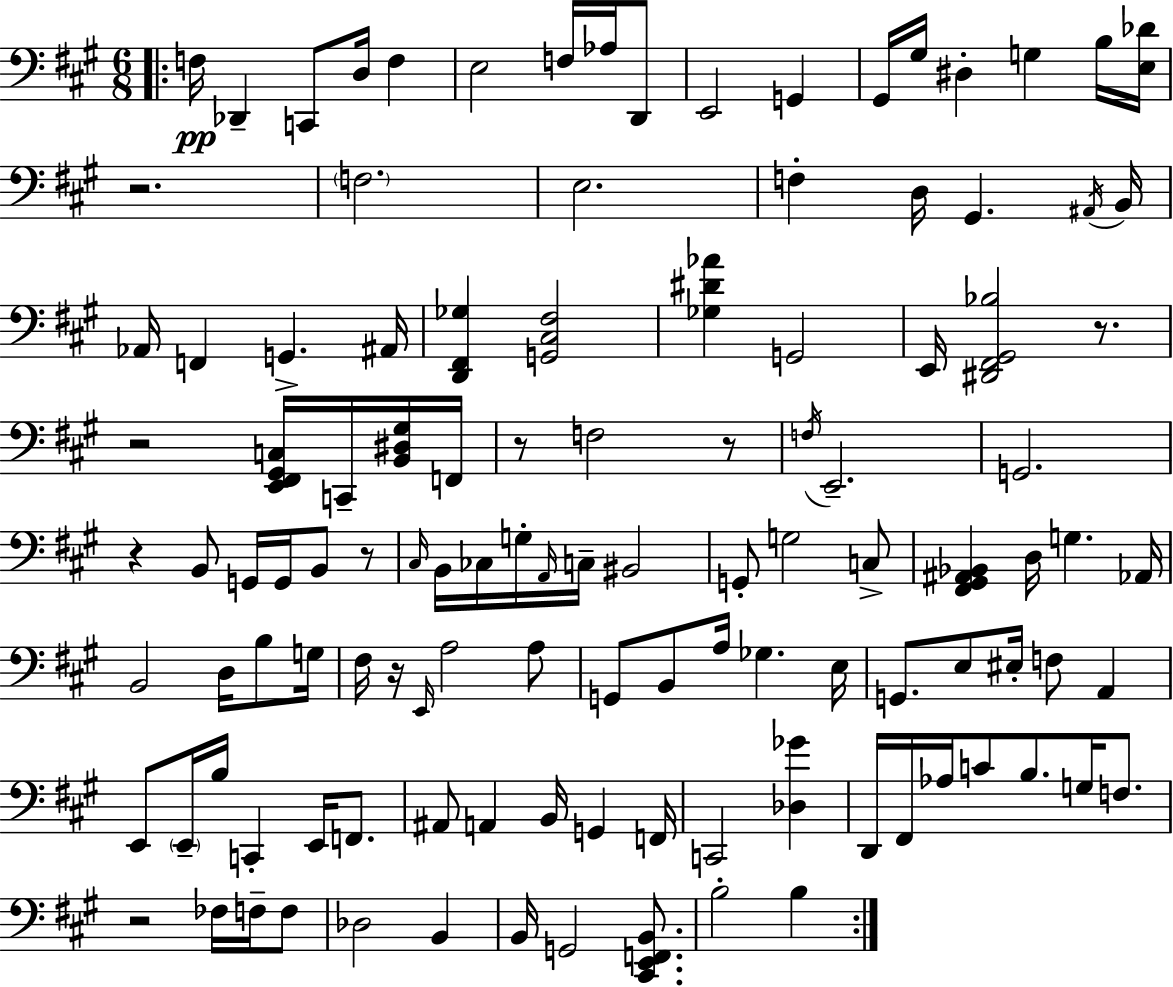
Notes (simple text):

F3/s Db2/q C2/e D3/s F3/q E3/h F3/s Ab3/s D2/e E2/h G2/q G#2/s G#3/s D#3/q G3/q B3/s [E3,Db4]/s R/h. F3/h. E3/h. F3/q D3/s G#2/q. {A#2/s} B2/s Ab2/s F2/q G2/q. A#2/s [D2,F#2,Gb3]/q [G2,C#3,F#3]/h [Gb3,D#4,Ab4]/q G2/h E2/s [D#2,F#2,G#2,Bb3]/h R/e. R/h [E2,F#2,G#2,C3]/s C2/s [B2,D#3,G#3]/s F2/s R/e F3/h R/e {F3/s} E2/h. G2/h. R/q B2/e G2/s G2/s B2/e R/e {C#3/s} B2/s Cb3/s G3/s {A2/s} C3/s B#2/h G2/e G3/h C3/e [F#2,G#2,A#2,Bb2]/q D3/s G3/q. Ab2/s B2/h D3/s B3/e G3/s F#3/s R/s {E2/s} A3/h A3/e G2/e B2/e A3/s Gb3/q. E3/s G2/e. E3/e E#3/s F3/e A2/q E2/e E2/s B3/s C2/q E2/s F2/e. A#2/e A2/q B2/s G2/q F2/s C2/h [Db3,Gb4]/q D2/s F#2/s Ab3/s C4/e B3/e. G3/s F3/e. R/h Fb3/s F3/s F3/e Db3/h B2/q B2/s G2/h [C#2,E2,F2,B2]/e. B3/h B3/q